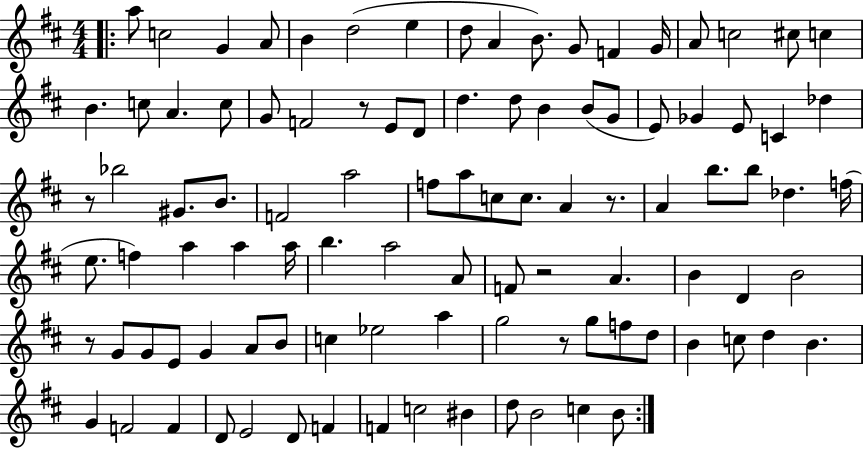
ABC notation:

X:1
T:
M:4/4
L:1/8
K:D
|: a =c4 G2 A | B2 (d4 e2 | d A2 B3/2) G =F2 G/2 | A =c4 ^c =c2 |
B3 =c A3 =c | G =F4 z E D | d3 d B2 (B G | E) _G2 E =C2 _d2 |
z _b4 ^G3/2 =B3/2 | =F4 a4 | =f a =c =c3/2 A2 z3/2 | A2 b3/2 b _d3 (=f/2 |
e3/2 =f2) a2 a2 a/2 | b3 a4 A | =F z4 A3 | B2 D2 B4 |
z G G E G2 A B | =c2 _e4 a2 | g4 z g =f d | B2 =c d2 B3 |
G2 =F4 =F2 | D E4 D =F2 | =F2 =c4 ^B2 | d B4 =c2 B :|